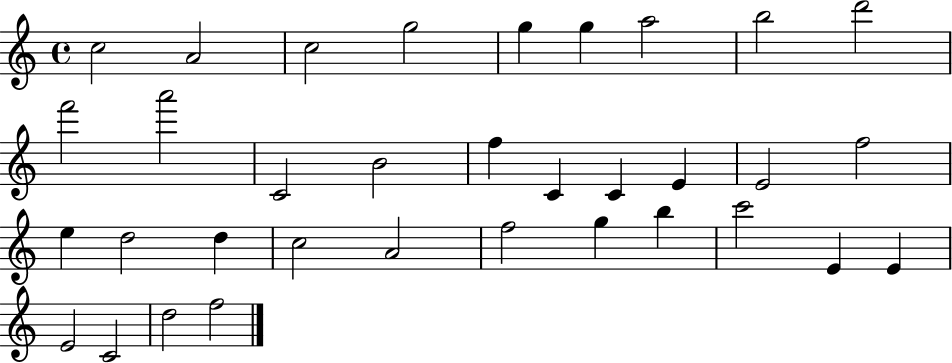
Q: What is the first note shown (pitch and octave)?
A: C5